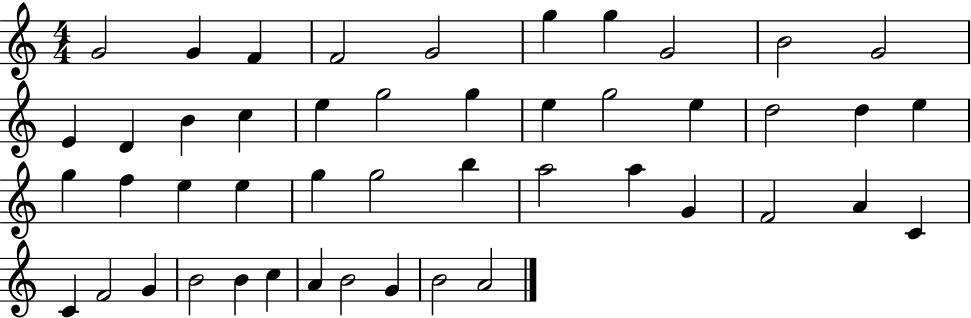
{
  \clef treble
  \numericTimeSignature
  \time 4/4
  \key c \major
  g'2 g'4 f'4 | f'2 g'2 | g''4 g''4 g'2 | b'2 g'2 | \break e'4 d'4 b'4 c''4 | e''4 g''2 g''4 | e''4 g''2 e''4 | d''2 d''4 e''4 | \break g''4 f''4 e''4 e''4 | g''4 g''2 b''4 | a''2 a''4 g'4 | f'2 a'4 c'4 | \break c'4 f'2 g'4 | b'2 b'4 c''4 | a'4 b'2 g'4 | b'2 a'2 | \break \bar "|."
}